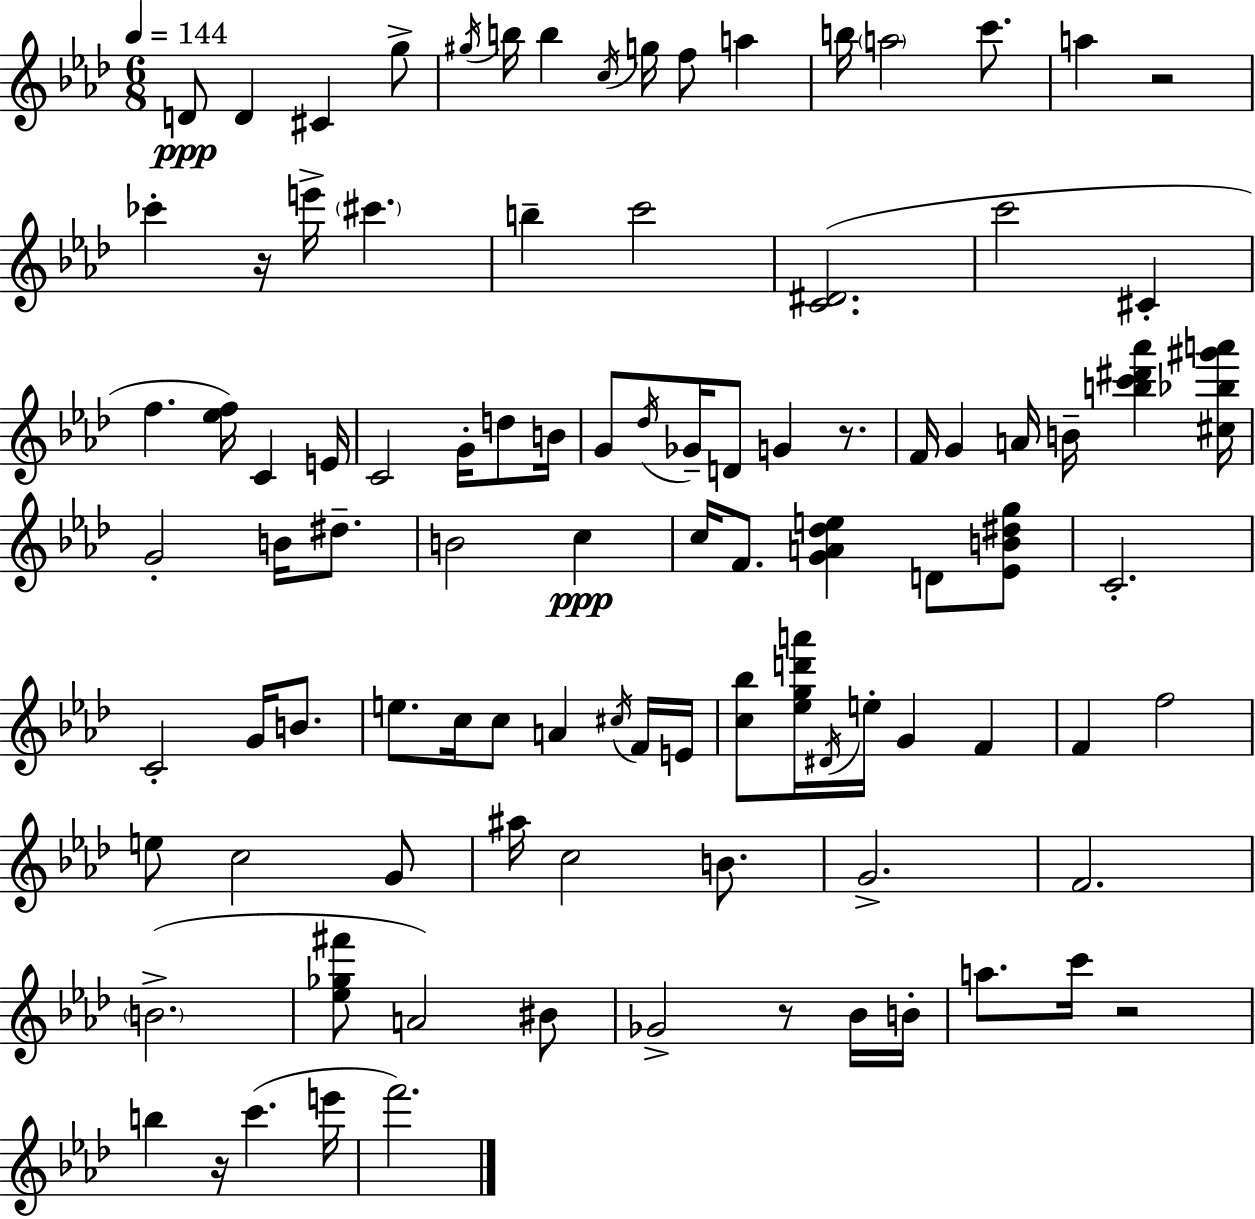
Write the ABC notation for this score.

X:1
T:
M:6/8
L:1/8
Q:1/4=144
K:Fm
!ppp!=D =D2 ^C2 !accent!g | {/^g/2} =b/2 =b2 {/c/2} =g/2 f =a2 | =b/2 =a4 c'3/2 | =a2 z4 |
._c'2 z/2 !accent!=e'/2 ^c'3 | !tenuto!=b2 c'4 | ([C^D]6 | c'4 .^C2 |
f3 [ef]/2) C2 =E/2 | C4 .G/2 =d =B/2 | G {/d/2} !tenuto!_G/2 =D =G2 z3/2 | F/2 G2 =A/2 !tenuto!=B/2 [=bc'^d'_a']2 [^c_b^g'=a']/2 |
.G4 =B/2 !tenuto!^d3/2 | =B4 !ppp!c2 | c/2 F3/2 [G=Ad=e]2 =D [_E=B^dg] | .C6 |
.C4 G/2 =B3/2 | =e3/2 c/2 c =A2 {/^c/2} F/2 =E/2 | [cb] [eg=d'=a']/2 {/^D/2} .=e/2 G2 F2 | F2 f4 |
=e c4 G | ^a/2 c4 =B3/2 | !accent!G6 | F6 |
(!accent!=B6 | [e_g^f'] =A4) ^B | !accent!_G4 z B/2 .=B/2 | =a3/2 c'/2 z4 |
=b2 z/2 (c'3 =e'/2 | f'6) |]